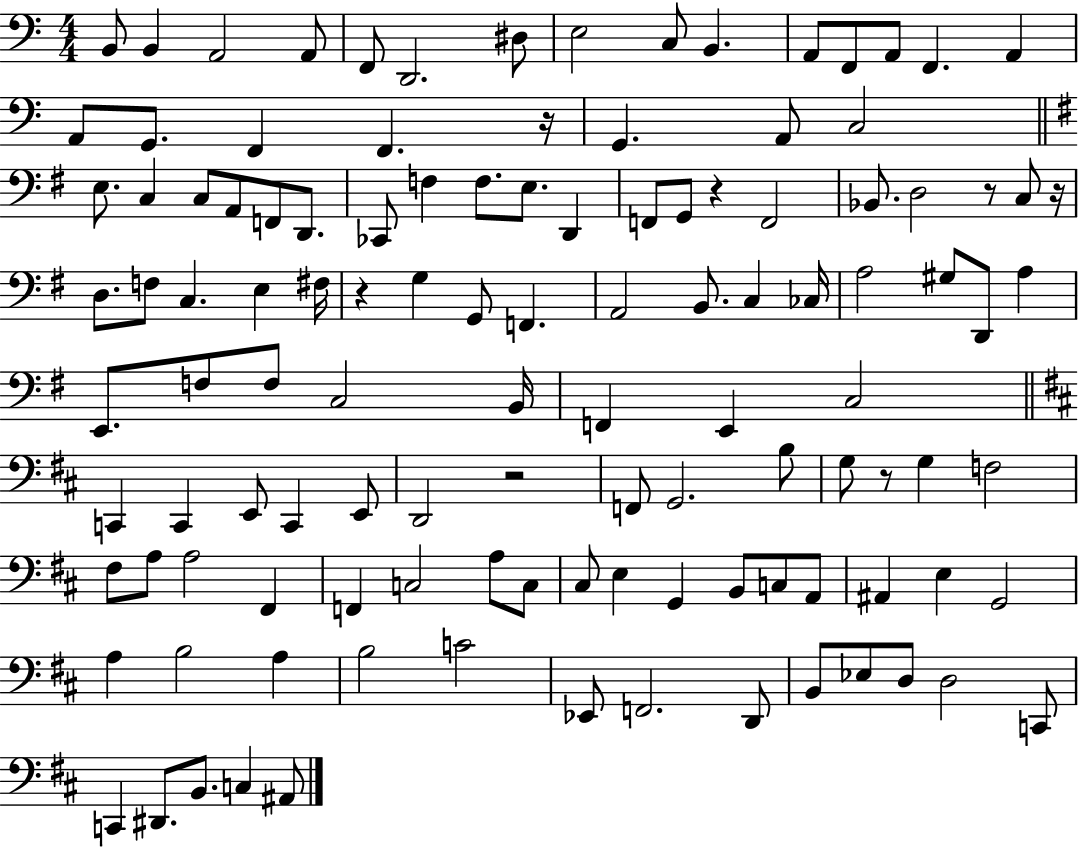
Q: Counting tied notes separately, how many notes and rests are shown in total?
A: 117